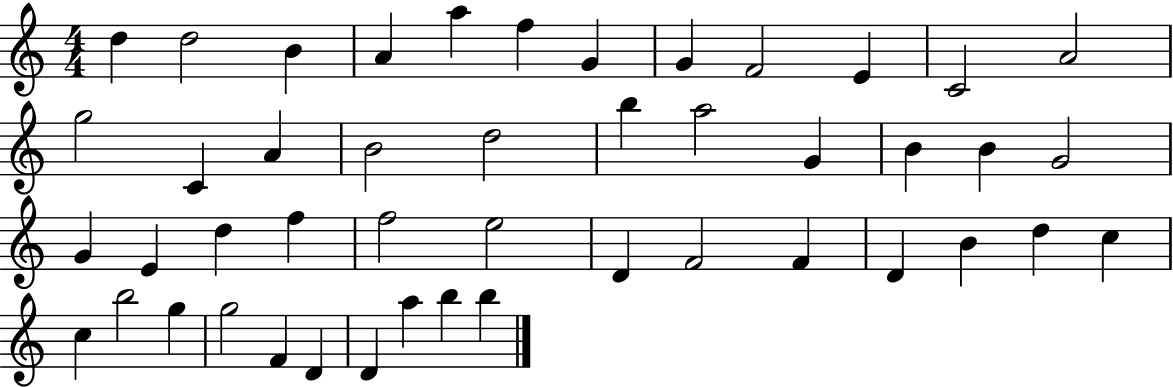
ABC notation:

X:1
T:
M:4/4
L:1/8
K:C
d2 d4 B2 | A2 a2 f2 G2 | G2 F4 E2 | C4 A4 |
g4 C2 A2 | B4 d4 | b2 a4 G2 | B2 B2 G4 |
G2 E2 d2 f2 | f4 e4 | D2 F4 F2 | D2 B2 d2 c2 |
c2 b4 g2 | g4 F2 D2 | D2 a2 b2 b2 |]